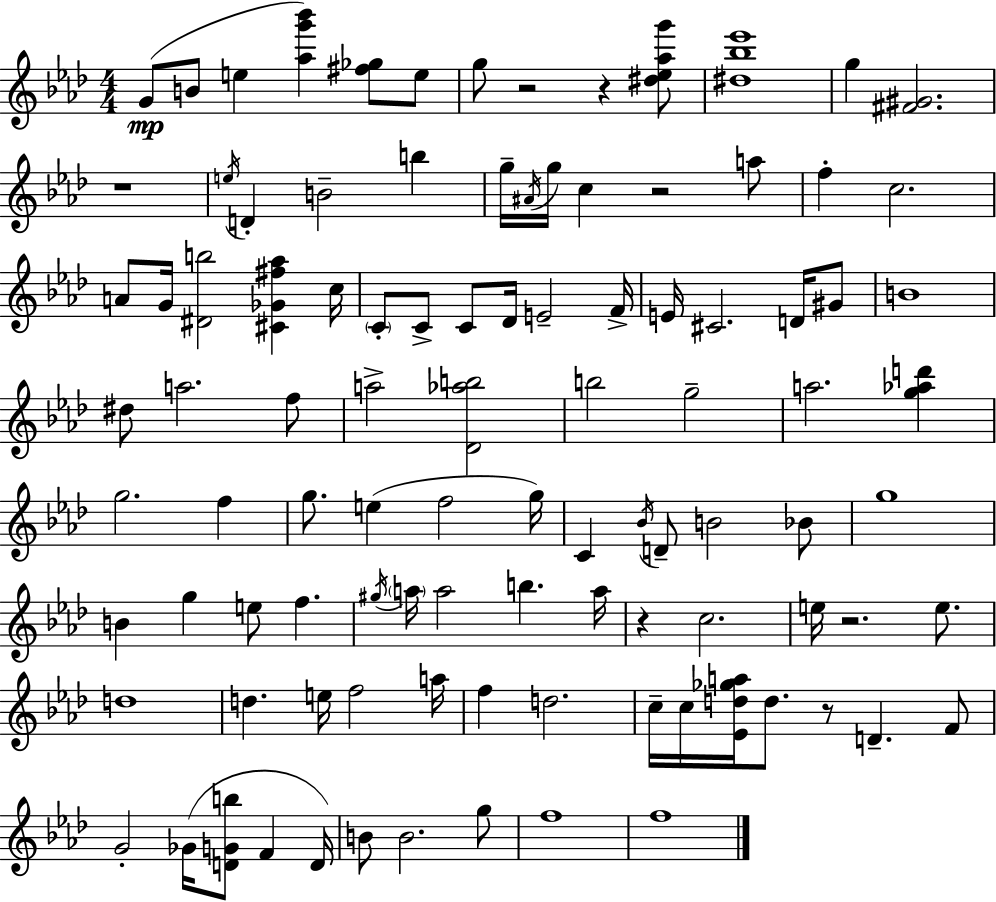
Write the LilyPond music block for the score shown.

{
  \clef treble
  \numericTimeSignature
  \time 4/4
  \key f \minor
  g'8(\mp b'8 e''4 <aes'' g''' bes'''>4) <fis'' ges''>8 e''8 | g''8 r2 r4 <dis'' ees'' aes'' g'''>8 | <dis'' bes'' ees'''>1 | g''4 <fis' gis'>2. | \break r1 | \acciaccatura { e''16 } d'4-. b'2-- b''4 | g''16-- \acciaccatura { ais'16 } g''16 c''4 r2 a''8 | f''4-. c''2. | \break a'8 g'16 <dis' b''>2 <cis' ges' fis'' aes''>4 c''16 | \parenthesize c'8-. c'8-> c'8 des'16 e'2-- f'16-> | e'16 cis'2. d'16 gis'8 | b'1 | \break dis''8 a''2. f''8 | a''2-> <des' aes'' b''>2 | b''2 g''2-- | a''2. <g'' aes'' d'''>4 | \break g''2. f''4 | g''8. e''4( f''2 g''16) | c'4 \acciaccatura { bes'16 } d'8-- b'2 bes'8 | g''1 | \break b'4 g''4 e''8 f''4. | \acciaccatura { gis''16 } \parenthesize a''16 a''2 b''4. a''16 | r4 c''2. | e''16 r2. e''8. | \break d''1 | d''4. e''16 f''2 a''16 | f''4 d''2. | c''16-- c''16 <ees' d'' ges'' a''>16 d''8. r8 d'4.-- f'8 | \break g'2-. ges'16( <d' g' b''>8 f'4 d'16) | b'8 b'2. g''8 | f''1 | f''1 | \break \bar "|."
}